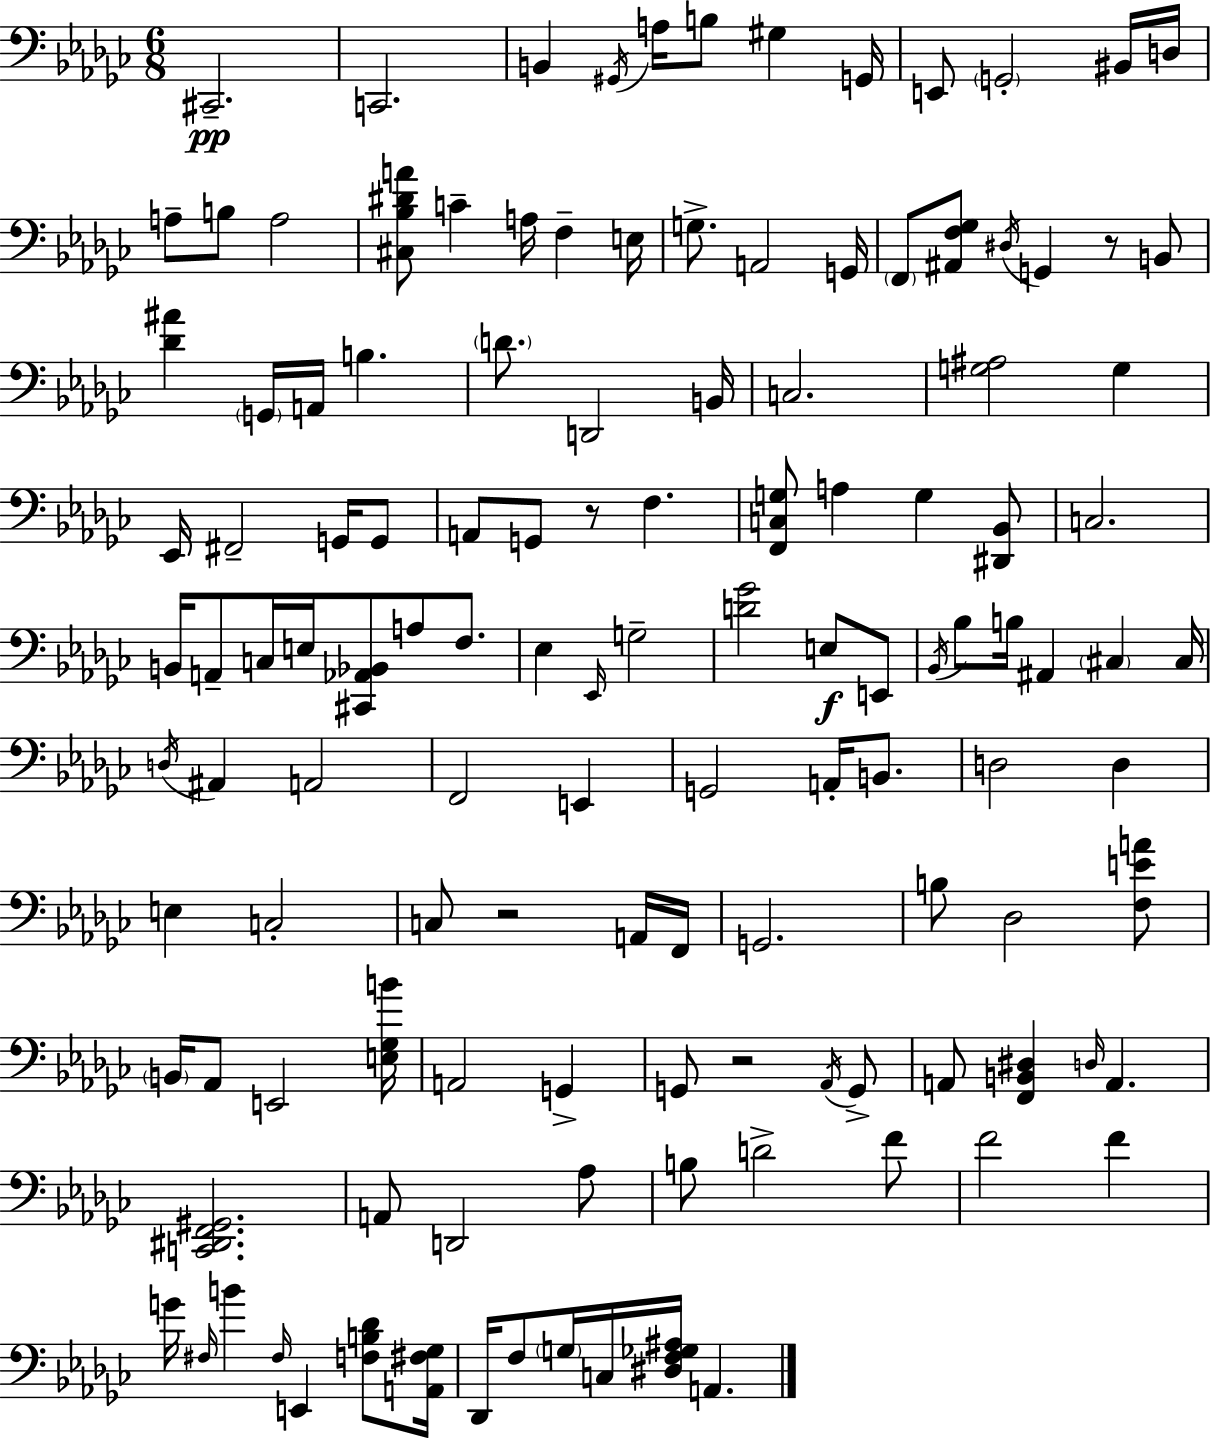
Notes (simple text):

C#2/h. C2/h. B2/q {G#2/s} A3/s B3/e G#3/q G2/s E2/e G2/h B#2/s D3/s A3/e B3/e A3/h [C#3,Bb3,D#4,A4]/e C4/q A3/s F3/q E3/s G3/e. A2/h G2/s F2/e [A#2,F3,Gb3]/e {D#3/s} G2/q R/e B2/e [Db4,A#4]/q G2/s A2/s B3/q. D4/e. D2/h B2/s C3/h. [G3,A#3]/h G3/q Eb2/s F#2/h G2/s G2/e A2/e G2/e R/e F3/q. [F2,C3,G3]/e A3/q G3/q [D#2,Bb2]/e C3/h. B2/s A2/e C3/s E3/s [C#2,Ab2,Bb2]/e A3/e F3/e. Eb3/q {Eb2/s} G3/h [D4,Gb4]/h E3/e E2/e {Bb2/s} Bb3/e B3/s A#2/q C#3/q C#3/s {D3/s} A#2/q A2/h F2/h E2/q G2/h A2/s B2/e. D3/h D3/q E3/q C3/h C3/e R/h A2/s F2/s G2/h. B3/e Db3/h [F3,E4,A4]/e B2/s Ab2/e E2/h [E3,Gb3,B4]/s A2/h G2/q G2/e R/h {Ab2/s} G2/e A2/e [F2,B2,D#3]/q {D3/s} A2/q. [C2,D#2,F2,G#2]/h. A2/e D2/h Ab3/e B3/e D4/h F4/e F4/h F4/q G4/s {F#3/s} B4/q {F#3/s} E2/q [F3,B3,Db4]/e [A2,F#3,Gb3]/s Db2/s F3/e G3/s C3/s [D#3,F3,Gb3,A#3]/s A2/q.